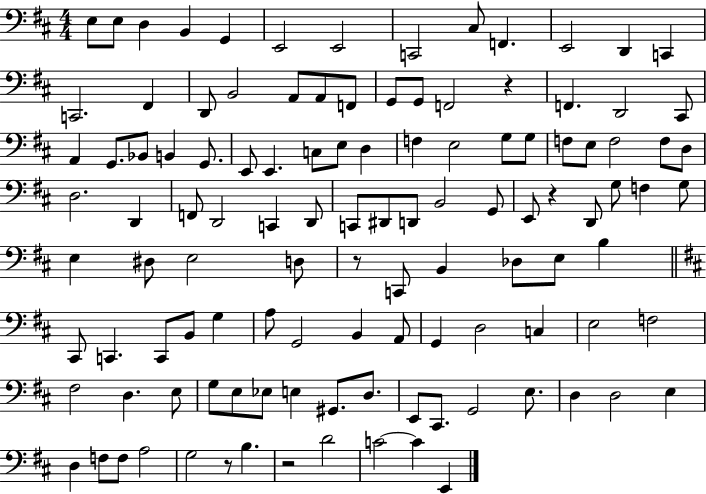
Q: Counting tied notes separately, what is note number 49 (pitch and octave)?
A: D2